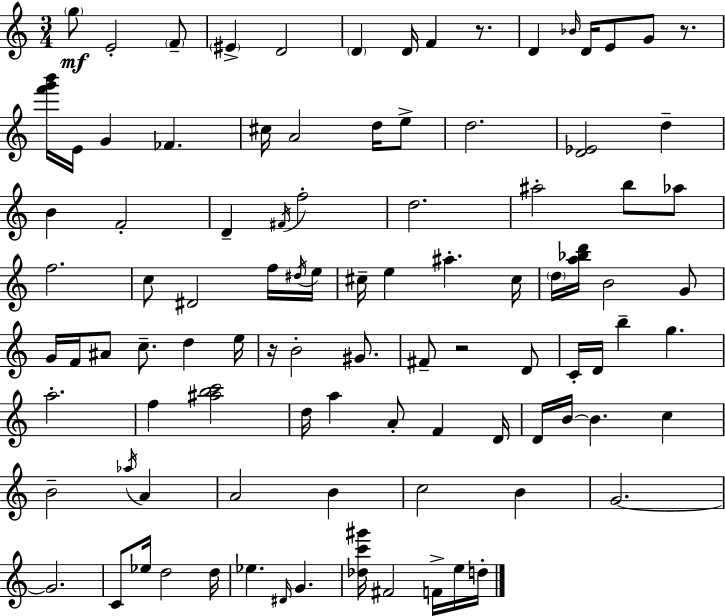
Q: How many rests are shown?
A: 4